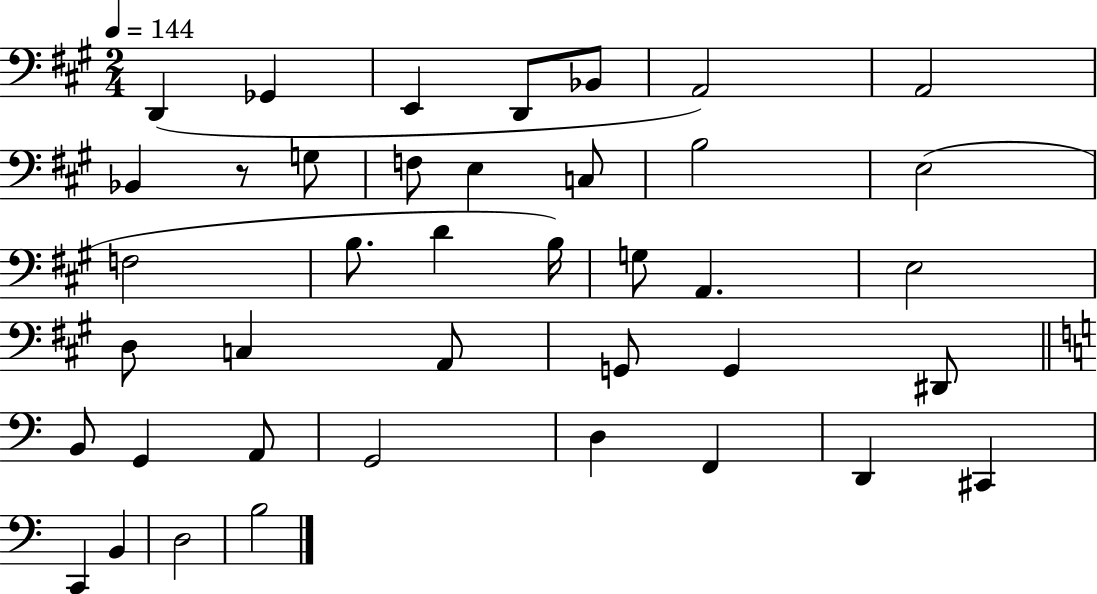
X:1
T:
M:2/4
L:1/8
Q:1/4=144
K:A clef=bass
(D,,2 _G,,2 | E,,2 D,, _B,, | A,,4) | A,,4 |
_B,,2 z =G, | =F, E,2 =C, | B,4 | (E,4 |
=F,4 | B,3/2 D2 B,/2) | =G, A,,3 | E,4 |
D, =C,2 A,, | =G,, =G,,2 ^D,, ||
K:C clef=bass
B,, G,,2 A,, | G,,4 | D,2 F,,2 | D,,2 ^C,,2 |
C,,2 B,,2 | D,4 | B,4 |]